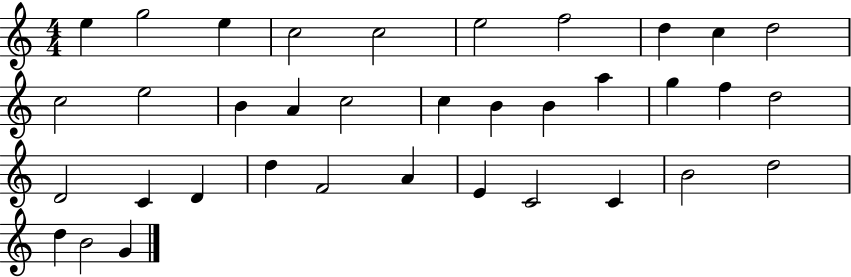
{
  \clef treble
  \numericTimeSignature
  \time 4/4
  \key c \major
  e''4 g''2 e''4 | c''2 c''2 | e''2 f''2 | d''4 c''4 d''2 | \break c''2 e''2 | b'4 a'4 c''2 | c''4 b'4 b'4 a''4 | g''4 f''4 d''2 | \break d'2 c'4 d'4 | d''4 f'2 a'4 | e'4 c'2 c'4 | b'2 d''2 | \break d''4 b'2 g'4 | \bar "|."
}